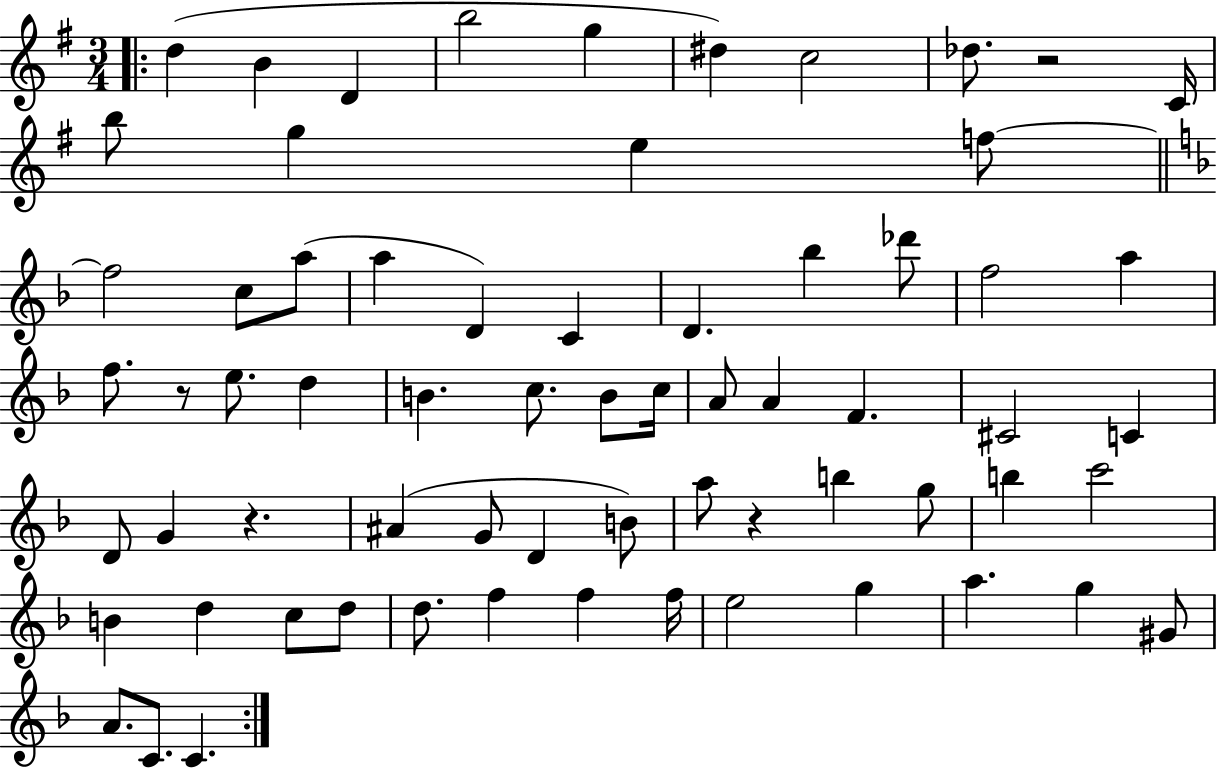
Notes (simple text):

D5/q B4/q D4/q B5/h G5/q D#5/q C5/h Db5/e. R/h C4/s B5/e G5/q E5/q F5/e F5/h C5/e A5/e A5/q D4/q C4/q D4/q. Bb5/q Db6/e F5/h A5/q F5/e. R/e E5/e. D5/q B4/q. C5/e. B4/e C5/s A4/e A4/q F4/q. C#4/h C4/q D4/e G4/q R/q. A#4/q G4/e D4/q B4/e A5/e R/q B5/q G5/e B5/q C6/h B4/q D5/q C5/e D5/e D5/e. F5/q F5/q F5/s E5/h G5/q A5/q. G5/q G#4/e A4/e. C4/e. C4/q.